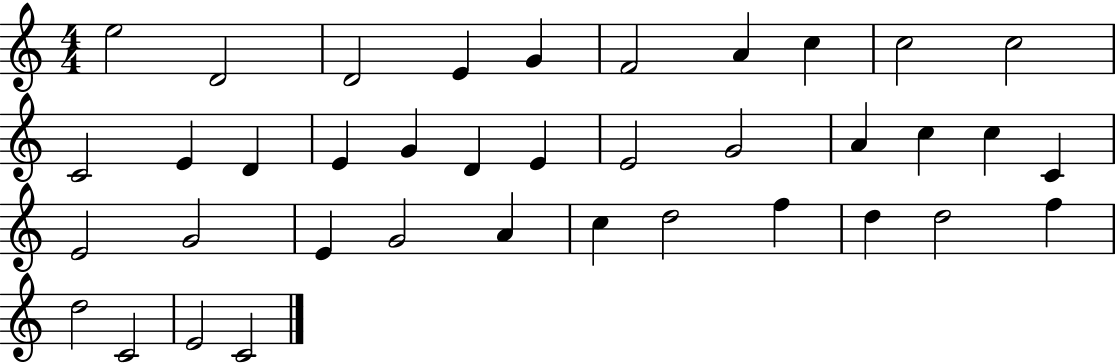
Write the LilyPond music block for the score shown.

{
  \clef treble
  \numericTimeSignature
  \time 4/4
  \key c \major
  e''2 d'2 | d'2 e'4 g'4 | f'2 a'4 c''4 | c''2 c''2 | \break c'2 e'4 d'4 | e'4 g'4 d'4 e'4 | e'2 g'2 | a'4 c''4 c''4 c'4 | \break e'2 g'2 | e'4 g'2 a'4 | c''4 d''2 f''4 | d''4 d''2 f''4 | \break d''2 c'2 | e'2 c'2 | \bar "|."
}